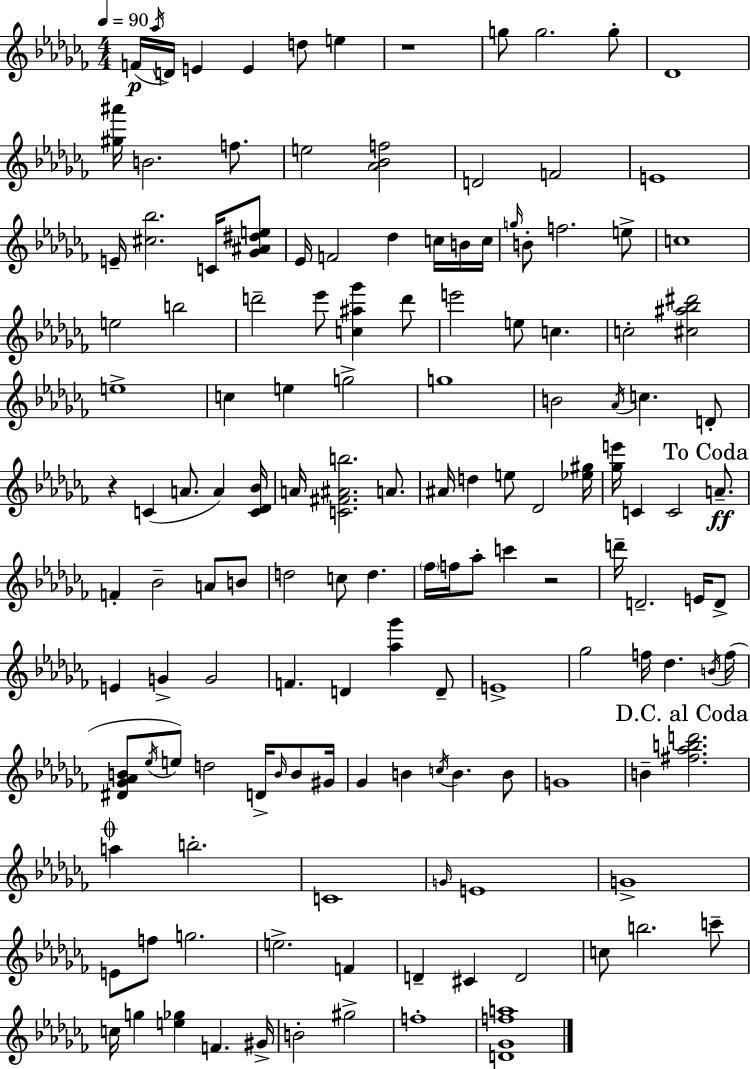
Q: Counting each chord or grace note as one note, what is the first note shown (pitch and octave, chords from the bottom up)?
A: F4